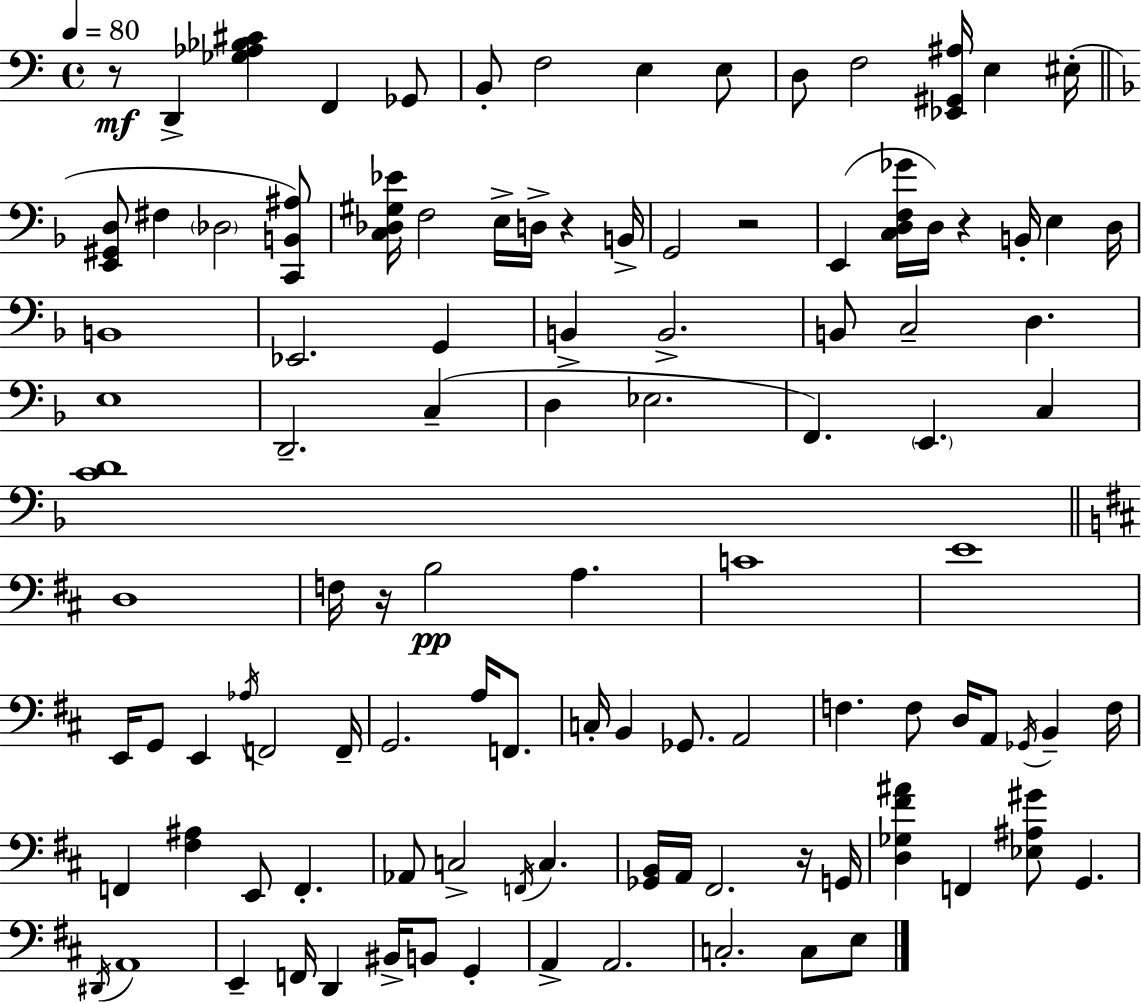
R/e D2/q [Gb3,Ab3,Bb3,C#4]/q F2/q Gb2/e B2/e F3/h E3/q E3/e D3/e F3/h [Eb2,G#2,A#3]/s E3/q E#3/s [E2,G#2,D3]/e F#3/q Db3/h [C2,B2,A#3]/e [C3,Db3,G#3,Eb4]/s F3/h E3/s D3/s R/q B2/s G2/h R/h E2/q [C3,D3,F3,Gb4]/s D3/s R/q B2/s E3/q D3/s B2/w Eb2/h. G2/q B2/q B2/h. B2/e C3/h D3/q. E3/w D2/h. C3/q D3/q Eb3/h. F2/q. E2/q. C3/q [C4,D4]/w D3/w F3/s R/s B3/h A3/q. C4/w E4/w E2/s G2/e E2/q {Ab3/s} F2/h F2/s G2/h. A3/s F2/e. C3/s B2/q Gb2/e. A2/h F3/q. F3/e D3/s A2/e {Gb2/s} B2/q F3/s F2/q [F#3,A#3]/q E2/e F2/q. Ab2/e C3/h {F2/s} C3/q. [Gb2,B2]/s A2/s F#2/h. R/s G2/s [D3,Gb3,F#4,A#4]/q F2/q [Eb3,A#3,G#4]/e G2/q. {D#2/s} A2/w E2/q F2/s D2/q B#2/s B2/e G2/q A2/q A2/h. C3/h. C3/e E3/e